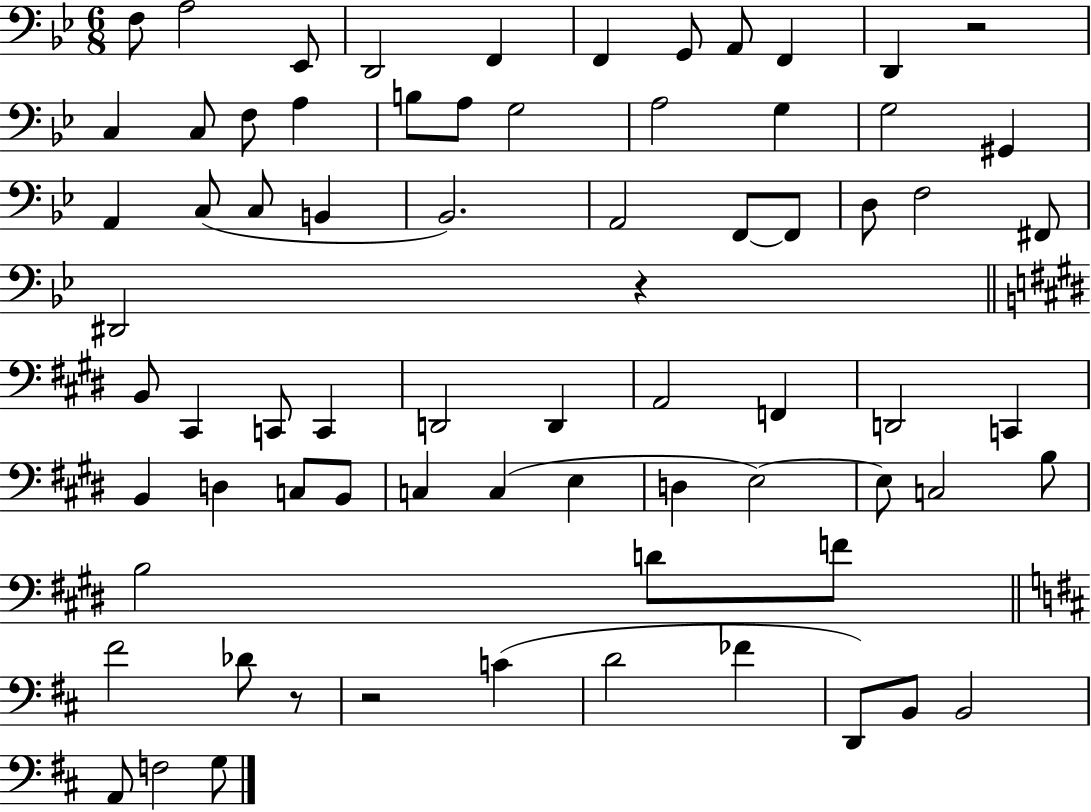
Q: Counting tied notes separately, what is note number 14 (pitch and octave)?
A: A3